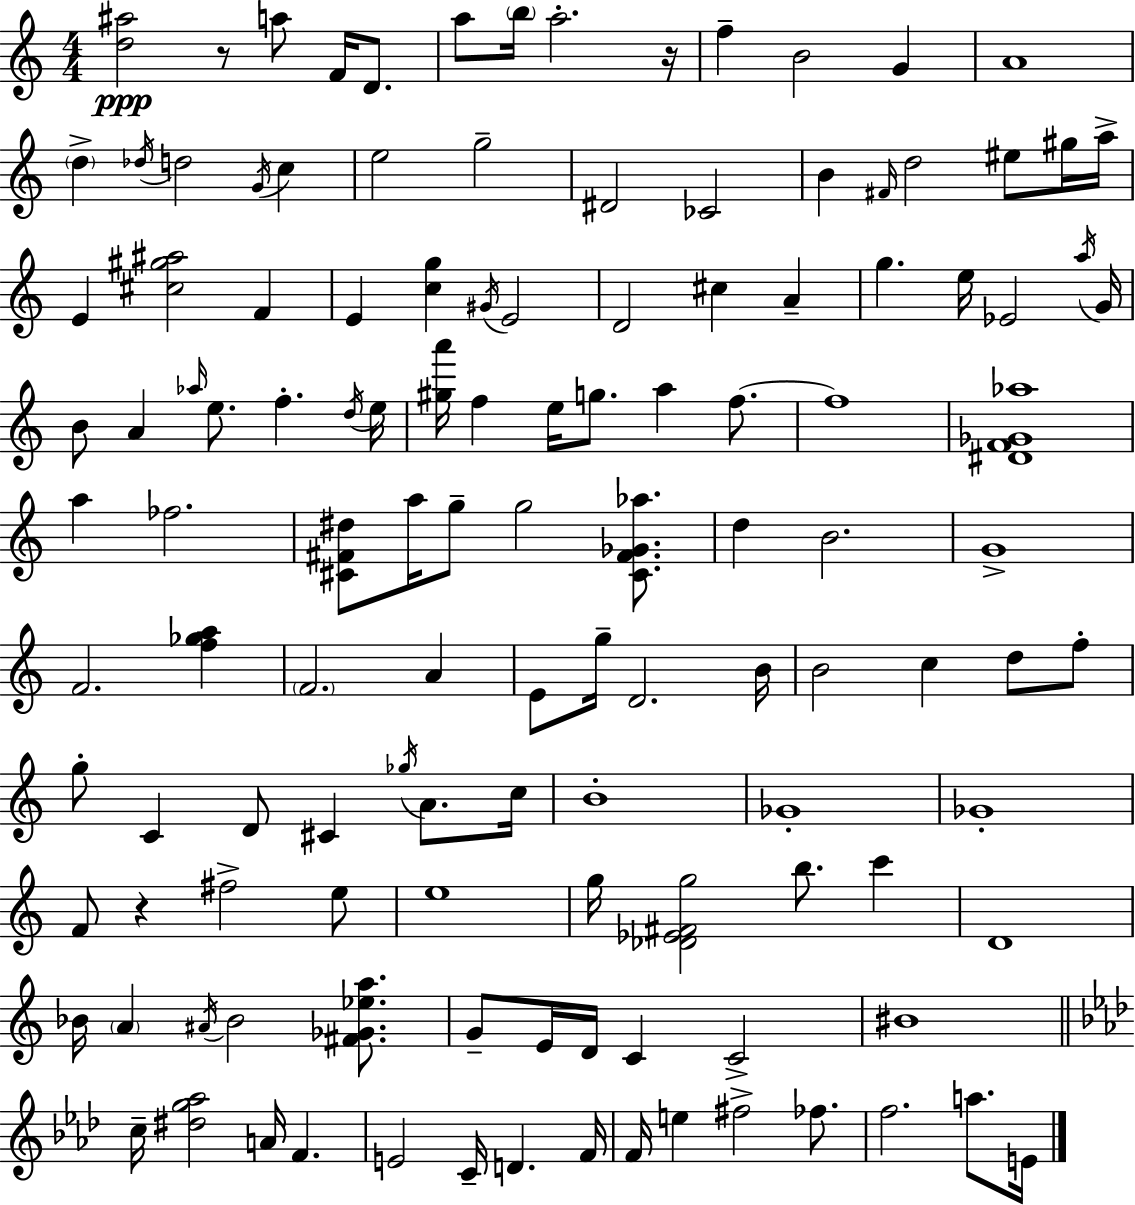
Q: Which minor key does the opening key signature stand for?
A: A minor